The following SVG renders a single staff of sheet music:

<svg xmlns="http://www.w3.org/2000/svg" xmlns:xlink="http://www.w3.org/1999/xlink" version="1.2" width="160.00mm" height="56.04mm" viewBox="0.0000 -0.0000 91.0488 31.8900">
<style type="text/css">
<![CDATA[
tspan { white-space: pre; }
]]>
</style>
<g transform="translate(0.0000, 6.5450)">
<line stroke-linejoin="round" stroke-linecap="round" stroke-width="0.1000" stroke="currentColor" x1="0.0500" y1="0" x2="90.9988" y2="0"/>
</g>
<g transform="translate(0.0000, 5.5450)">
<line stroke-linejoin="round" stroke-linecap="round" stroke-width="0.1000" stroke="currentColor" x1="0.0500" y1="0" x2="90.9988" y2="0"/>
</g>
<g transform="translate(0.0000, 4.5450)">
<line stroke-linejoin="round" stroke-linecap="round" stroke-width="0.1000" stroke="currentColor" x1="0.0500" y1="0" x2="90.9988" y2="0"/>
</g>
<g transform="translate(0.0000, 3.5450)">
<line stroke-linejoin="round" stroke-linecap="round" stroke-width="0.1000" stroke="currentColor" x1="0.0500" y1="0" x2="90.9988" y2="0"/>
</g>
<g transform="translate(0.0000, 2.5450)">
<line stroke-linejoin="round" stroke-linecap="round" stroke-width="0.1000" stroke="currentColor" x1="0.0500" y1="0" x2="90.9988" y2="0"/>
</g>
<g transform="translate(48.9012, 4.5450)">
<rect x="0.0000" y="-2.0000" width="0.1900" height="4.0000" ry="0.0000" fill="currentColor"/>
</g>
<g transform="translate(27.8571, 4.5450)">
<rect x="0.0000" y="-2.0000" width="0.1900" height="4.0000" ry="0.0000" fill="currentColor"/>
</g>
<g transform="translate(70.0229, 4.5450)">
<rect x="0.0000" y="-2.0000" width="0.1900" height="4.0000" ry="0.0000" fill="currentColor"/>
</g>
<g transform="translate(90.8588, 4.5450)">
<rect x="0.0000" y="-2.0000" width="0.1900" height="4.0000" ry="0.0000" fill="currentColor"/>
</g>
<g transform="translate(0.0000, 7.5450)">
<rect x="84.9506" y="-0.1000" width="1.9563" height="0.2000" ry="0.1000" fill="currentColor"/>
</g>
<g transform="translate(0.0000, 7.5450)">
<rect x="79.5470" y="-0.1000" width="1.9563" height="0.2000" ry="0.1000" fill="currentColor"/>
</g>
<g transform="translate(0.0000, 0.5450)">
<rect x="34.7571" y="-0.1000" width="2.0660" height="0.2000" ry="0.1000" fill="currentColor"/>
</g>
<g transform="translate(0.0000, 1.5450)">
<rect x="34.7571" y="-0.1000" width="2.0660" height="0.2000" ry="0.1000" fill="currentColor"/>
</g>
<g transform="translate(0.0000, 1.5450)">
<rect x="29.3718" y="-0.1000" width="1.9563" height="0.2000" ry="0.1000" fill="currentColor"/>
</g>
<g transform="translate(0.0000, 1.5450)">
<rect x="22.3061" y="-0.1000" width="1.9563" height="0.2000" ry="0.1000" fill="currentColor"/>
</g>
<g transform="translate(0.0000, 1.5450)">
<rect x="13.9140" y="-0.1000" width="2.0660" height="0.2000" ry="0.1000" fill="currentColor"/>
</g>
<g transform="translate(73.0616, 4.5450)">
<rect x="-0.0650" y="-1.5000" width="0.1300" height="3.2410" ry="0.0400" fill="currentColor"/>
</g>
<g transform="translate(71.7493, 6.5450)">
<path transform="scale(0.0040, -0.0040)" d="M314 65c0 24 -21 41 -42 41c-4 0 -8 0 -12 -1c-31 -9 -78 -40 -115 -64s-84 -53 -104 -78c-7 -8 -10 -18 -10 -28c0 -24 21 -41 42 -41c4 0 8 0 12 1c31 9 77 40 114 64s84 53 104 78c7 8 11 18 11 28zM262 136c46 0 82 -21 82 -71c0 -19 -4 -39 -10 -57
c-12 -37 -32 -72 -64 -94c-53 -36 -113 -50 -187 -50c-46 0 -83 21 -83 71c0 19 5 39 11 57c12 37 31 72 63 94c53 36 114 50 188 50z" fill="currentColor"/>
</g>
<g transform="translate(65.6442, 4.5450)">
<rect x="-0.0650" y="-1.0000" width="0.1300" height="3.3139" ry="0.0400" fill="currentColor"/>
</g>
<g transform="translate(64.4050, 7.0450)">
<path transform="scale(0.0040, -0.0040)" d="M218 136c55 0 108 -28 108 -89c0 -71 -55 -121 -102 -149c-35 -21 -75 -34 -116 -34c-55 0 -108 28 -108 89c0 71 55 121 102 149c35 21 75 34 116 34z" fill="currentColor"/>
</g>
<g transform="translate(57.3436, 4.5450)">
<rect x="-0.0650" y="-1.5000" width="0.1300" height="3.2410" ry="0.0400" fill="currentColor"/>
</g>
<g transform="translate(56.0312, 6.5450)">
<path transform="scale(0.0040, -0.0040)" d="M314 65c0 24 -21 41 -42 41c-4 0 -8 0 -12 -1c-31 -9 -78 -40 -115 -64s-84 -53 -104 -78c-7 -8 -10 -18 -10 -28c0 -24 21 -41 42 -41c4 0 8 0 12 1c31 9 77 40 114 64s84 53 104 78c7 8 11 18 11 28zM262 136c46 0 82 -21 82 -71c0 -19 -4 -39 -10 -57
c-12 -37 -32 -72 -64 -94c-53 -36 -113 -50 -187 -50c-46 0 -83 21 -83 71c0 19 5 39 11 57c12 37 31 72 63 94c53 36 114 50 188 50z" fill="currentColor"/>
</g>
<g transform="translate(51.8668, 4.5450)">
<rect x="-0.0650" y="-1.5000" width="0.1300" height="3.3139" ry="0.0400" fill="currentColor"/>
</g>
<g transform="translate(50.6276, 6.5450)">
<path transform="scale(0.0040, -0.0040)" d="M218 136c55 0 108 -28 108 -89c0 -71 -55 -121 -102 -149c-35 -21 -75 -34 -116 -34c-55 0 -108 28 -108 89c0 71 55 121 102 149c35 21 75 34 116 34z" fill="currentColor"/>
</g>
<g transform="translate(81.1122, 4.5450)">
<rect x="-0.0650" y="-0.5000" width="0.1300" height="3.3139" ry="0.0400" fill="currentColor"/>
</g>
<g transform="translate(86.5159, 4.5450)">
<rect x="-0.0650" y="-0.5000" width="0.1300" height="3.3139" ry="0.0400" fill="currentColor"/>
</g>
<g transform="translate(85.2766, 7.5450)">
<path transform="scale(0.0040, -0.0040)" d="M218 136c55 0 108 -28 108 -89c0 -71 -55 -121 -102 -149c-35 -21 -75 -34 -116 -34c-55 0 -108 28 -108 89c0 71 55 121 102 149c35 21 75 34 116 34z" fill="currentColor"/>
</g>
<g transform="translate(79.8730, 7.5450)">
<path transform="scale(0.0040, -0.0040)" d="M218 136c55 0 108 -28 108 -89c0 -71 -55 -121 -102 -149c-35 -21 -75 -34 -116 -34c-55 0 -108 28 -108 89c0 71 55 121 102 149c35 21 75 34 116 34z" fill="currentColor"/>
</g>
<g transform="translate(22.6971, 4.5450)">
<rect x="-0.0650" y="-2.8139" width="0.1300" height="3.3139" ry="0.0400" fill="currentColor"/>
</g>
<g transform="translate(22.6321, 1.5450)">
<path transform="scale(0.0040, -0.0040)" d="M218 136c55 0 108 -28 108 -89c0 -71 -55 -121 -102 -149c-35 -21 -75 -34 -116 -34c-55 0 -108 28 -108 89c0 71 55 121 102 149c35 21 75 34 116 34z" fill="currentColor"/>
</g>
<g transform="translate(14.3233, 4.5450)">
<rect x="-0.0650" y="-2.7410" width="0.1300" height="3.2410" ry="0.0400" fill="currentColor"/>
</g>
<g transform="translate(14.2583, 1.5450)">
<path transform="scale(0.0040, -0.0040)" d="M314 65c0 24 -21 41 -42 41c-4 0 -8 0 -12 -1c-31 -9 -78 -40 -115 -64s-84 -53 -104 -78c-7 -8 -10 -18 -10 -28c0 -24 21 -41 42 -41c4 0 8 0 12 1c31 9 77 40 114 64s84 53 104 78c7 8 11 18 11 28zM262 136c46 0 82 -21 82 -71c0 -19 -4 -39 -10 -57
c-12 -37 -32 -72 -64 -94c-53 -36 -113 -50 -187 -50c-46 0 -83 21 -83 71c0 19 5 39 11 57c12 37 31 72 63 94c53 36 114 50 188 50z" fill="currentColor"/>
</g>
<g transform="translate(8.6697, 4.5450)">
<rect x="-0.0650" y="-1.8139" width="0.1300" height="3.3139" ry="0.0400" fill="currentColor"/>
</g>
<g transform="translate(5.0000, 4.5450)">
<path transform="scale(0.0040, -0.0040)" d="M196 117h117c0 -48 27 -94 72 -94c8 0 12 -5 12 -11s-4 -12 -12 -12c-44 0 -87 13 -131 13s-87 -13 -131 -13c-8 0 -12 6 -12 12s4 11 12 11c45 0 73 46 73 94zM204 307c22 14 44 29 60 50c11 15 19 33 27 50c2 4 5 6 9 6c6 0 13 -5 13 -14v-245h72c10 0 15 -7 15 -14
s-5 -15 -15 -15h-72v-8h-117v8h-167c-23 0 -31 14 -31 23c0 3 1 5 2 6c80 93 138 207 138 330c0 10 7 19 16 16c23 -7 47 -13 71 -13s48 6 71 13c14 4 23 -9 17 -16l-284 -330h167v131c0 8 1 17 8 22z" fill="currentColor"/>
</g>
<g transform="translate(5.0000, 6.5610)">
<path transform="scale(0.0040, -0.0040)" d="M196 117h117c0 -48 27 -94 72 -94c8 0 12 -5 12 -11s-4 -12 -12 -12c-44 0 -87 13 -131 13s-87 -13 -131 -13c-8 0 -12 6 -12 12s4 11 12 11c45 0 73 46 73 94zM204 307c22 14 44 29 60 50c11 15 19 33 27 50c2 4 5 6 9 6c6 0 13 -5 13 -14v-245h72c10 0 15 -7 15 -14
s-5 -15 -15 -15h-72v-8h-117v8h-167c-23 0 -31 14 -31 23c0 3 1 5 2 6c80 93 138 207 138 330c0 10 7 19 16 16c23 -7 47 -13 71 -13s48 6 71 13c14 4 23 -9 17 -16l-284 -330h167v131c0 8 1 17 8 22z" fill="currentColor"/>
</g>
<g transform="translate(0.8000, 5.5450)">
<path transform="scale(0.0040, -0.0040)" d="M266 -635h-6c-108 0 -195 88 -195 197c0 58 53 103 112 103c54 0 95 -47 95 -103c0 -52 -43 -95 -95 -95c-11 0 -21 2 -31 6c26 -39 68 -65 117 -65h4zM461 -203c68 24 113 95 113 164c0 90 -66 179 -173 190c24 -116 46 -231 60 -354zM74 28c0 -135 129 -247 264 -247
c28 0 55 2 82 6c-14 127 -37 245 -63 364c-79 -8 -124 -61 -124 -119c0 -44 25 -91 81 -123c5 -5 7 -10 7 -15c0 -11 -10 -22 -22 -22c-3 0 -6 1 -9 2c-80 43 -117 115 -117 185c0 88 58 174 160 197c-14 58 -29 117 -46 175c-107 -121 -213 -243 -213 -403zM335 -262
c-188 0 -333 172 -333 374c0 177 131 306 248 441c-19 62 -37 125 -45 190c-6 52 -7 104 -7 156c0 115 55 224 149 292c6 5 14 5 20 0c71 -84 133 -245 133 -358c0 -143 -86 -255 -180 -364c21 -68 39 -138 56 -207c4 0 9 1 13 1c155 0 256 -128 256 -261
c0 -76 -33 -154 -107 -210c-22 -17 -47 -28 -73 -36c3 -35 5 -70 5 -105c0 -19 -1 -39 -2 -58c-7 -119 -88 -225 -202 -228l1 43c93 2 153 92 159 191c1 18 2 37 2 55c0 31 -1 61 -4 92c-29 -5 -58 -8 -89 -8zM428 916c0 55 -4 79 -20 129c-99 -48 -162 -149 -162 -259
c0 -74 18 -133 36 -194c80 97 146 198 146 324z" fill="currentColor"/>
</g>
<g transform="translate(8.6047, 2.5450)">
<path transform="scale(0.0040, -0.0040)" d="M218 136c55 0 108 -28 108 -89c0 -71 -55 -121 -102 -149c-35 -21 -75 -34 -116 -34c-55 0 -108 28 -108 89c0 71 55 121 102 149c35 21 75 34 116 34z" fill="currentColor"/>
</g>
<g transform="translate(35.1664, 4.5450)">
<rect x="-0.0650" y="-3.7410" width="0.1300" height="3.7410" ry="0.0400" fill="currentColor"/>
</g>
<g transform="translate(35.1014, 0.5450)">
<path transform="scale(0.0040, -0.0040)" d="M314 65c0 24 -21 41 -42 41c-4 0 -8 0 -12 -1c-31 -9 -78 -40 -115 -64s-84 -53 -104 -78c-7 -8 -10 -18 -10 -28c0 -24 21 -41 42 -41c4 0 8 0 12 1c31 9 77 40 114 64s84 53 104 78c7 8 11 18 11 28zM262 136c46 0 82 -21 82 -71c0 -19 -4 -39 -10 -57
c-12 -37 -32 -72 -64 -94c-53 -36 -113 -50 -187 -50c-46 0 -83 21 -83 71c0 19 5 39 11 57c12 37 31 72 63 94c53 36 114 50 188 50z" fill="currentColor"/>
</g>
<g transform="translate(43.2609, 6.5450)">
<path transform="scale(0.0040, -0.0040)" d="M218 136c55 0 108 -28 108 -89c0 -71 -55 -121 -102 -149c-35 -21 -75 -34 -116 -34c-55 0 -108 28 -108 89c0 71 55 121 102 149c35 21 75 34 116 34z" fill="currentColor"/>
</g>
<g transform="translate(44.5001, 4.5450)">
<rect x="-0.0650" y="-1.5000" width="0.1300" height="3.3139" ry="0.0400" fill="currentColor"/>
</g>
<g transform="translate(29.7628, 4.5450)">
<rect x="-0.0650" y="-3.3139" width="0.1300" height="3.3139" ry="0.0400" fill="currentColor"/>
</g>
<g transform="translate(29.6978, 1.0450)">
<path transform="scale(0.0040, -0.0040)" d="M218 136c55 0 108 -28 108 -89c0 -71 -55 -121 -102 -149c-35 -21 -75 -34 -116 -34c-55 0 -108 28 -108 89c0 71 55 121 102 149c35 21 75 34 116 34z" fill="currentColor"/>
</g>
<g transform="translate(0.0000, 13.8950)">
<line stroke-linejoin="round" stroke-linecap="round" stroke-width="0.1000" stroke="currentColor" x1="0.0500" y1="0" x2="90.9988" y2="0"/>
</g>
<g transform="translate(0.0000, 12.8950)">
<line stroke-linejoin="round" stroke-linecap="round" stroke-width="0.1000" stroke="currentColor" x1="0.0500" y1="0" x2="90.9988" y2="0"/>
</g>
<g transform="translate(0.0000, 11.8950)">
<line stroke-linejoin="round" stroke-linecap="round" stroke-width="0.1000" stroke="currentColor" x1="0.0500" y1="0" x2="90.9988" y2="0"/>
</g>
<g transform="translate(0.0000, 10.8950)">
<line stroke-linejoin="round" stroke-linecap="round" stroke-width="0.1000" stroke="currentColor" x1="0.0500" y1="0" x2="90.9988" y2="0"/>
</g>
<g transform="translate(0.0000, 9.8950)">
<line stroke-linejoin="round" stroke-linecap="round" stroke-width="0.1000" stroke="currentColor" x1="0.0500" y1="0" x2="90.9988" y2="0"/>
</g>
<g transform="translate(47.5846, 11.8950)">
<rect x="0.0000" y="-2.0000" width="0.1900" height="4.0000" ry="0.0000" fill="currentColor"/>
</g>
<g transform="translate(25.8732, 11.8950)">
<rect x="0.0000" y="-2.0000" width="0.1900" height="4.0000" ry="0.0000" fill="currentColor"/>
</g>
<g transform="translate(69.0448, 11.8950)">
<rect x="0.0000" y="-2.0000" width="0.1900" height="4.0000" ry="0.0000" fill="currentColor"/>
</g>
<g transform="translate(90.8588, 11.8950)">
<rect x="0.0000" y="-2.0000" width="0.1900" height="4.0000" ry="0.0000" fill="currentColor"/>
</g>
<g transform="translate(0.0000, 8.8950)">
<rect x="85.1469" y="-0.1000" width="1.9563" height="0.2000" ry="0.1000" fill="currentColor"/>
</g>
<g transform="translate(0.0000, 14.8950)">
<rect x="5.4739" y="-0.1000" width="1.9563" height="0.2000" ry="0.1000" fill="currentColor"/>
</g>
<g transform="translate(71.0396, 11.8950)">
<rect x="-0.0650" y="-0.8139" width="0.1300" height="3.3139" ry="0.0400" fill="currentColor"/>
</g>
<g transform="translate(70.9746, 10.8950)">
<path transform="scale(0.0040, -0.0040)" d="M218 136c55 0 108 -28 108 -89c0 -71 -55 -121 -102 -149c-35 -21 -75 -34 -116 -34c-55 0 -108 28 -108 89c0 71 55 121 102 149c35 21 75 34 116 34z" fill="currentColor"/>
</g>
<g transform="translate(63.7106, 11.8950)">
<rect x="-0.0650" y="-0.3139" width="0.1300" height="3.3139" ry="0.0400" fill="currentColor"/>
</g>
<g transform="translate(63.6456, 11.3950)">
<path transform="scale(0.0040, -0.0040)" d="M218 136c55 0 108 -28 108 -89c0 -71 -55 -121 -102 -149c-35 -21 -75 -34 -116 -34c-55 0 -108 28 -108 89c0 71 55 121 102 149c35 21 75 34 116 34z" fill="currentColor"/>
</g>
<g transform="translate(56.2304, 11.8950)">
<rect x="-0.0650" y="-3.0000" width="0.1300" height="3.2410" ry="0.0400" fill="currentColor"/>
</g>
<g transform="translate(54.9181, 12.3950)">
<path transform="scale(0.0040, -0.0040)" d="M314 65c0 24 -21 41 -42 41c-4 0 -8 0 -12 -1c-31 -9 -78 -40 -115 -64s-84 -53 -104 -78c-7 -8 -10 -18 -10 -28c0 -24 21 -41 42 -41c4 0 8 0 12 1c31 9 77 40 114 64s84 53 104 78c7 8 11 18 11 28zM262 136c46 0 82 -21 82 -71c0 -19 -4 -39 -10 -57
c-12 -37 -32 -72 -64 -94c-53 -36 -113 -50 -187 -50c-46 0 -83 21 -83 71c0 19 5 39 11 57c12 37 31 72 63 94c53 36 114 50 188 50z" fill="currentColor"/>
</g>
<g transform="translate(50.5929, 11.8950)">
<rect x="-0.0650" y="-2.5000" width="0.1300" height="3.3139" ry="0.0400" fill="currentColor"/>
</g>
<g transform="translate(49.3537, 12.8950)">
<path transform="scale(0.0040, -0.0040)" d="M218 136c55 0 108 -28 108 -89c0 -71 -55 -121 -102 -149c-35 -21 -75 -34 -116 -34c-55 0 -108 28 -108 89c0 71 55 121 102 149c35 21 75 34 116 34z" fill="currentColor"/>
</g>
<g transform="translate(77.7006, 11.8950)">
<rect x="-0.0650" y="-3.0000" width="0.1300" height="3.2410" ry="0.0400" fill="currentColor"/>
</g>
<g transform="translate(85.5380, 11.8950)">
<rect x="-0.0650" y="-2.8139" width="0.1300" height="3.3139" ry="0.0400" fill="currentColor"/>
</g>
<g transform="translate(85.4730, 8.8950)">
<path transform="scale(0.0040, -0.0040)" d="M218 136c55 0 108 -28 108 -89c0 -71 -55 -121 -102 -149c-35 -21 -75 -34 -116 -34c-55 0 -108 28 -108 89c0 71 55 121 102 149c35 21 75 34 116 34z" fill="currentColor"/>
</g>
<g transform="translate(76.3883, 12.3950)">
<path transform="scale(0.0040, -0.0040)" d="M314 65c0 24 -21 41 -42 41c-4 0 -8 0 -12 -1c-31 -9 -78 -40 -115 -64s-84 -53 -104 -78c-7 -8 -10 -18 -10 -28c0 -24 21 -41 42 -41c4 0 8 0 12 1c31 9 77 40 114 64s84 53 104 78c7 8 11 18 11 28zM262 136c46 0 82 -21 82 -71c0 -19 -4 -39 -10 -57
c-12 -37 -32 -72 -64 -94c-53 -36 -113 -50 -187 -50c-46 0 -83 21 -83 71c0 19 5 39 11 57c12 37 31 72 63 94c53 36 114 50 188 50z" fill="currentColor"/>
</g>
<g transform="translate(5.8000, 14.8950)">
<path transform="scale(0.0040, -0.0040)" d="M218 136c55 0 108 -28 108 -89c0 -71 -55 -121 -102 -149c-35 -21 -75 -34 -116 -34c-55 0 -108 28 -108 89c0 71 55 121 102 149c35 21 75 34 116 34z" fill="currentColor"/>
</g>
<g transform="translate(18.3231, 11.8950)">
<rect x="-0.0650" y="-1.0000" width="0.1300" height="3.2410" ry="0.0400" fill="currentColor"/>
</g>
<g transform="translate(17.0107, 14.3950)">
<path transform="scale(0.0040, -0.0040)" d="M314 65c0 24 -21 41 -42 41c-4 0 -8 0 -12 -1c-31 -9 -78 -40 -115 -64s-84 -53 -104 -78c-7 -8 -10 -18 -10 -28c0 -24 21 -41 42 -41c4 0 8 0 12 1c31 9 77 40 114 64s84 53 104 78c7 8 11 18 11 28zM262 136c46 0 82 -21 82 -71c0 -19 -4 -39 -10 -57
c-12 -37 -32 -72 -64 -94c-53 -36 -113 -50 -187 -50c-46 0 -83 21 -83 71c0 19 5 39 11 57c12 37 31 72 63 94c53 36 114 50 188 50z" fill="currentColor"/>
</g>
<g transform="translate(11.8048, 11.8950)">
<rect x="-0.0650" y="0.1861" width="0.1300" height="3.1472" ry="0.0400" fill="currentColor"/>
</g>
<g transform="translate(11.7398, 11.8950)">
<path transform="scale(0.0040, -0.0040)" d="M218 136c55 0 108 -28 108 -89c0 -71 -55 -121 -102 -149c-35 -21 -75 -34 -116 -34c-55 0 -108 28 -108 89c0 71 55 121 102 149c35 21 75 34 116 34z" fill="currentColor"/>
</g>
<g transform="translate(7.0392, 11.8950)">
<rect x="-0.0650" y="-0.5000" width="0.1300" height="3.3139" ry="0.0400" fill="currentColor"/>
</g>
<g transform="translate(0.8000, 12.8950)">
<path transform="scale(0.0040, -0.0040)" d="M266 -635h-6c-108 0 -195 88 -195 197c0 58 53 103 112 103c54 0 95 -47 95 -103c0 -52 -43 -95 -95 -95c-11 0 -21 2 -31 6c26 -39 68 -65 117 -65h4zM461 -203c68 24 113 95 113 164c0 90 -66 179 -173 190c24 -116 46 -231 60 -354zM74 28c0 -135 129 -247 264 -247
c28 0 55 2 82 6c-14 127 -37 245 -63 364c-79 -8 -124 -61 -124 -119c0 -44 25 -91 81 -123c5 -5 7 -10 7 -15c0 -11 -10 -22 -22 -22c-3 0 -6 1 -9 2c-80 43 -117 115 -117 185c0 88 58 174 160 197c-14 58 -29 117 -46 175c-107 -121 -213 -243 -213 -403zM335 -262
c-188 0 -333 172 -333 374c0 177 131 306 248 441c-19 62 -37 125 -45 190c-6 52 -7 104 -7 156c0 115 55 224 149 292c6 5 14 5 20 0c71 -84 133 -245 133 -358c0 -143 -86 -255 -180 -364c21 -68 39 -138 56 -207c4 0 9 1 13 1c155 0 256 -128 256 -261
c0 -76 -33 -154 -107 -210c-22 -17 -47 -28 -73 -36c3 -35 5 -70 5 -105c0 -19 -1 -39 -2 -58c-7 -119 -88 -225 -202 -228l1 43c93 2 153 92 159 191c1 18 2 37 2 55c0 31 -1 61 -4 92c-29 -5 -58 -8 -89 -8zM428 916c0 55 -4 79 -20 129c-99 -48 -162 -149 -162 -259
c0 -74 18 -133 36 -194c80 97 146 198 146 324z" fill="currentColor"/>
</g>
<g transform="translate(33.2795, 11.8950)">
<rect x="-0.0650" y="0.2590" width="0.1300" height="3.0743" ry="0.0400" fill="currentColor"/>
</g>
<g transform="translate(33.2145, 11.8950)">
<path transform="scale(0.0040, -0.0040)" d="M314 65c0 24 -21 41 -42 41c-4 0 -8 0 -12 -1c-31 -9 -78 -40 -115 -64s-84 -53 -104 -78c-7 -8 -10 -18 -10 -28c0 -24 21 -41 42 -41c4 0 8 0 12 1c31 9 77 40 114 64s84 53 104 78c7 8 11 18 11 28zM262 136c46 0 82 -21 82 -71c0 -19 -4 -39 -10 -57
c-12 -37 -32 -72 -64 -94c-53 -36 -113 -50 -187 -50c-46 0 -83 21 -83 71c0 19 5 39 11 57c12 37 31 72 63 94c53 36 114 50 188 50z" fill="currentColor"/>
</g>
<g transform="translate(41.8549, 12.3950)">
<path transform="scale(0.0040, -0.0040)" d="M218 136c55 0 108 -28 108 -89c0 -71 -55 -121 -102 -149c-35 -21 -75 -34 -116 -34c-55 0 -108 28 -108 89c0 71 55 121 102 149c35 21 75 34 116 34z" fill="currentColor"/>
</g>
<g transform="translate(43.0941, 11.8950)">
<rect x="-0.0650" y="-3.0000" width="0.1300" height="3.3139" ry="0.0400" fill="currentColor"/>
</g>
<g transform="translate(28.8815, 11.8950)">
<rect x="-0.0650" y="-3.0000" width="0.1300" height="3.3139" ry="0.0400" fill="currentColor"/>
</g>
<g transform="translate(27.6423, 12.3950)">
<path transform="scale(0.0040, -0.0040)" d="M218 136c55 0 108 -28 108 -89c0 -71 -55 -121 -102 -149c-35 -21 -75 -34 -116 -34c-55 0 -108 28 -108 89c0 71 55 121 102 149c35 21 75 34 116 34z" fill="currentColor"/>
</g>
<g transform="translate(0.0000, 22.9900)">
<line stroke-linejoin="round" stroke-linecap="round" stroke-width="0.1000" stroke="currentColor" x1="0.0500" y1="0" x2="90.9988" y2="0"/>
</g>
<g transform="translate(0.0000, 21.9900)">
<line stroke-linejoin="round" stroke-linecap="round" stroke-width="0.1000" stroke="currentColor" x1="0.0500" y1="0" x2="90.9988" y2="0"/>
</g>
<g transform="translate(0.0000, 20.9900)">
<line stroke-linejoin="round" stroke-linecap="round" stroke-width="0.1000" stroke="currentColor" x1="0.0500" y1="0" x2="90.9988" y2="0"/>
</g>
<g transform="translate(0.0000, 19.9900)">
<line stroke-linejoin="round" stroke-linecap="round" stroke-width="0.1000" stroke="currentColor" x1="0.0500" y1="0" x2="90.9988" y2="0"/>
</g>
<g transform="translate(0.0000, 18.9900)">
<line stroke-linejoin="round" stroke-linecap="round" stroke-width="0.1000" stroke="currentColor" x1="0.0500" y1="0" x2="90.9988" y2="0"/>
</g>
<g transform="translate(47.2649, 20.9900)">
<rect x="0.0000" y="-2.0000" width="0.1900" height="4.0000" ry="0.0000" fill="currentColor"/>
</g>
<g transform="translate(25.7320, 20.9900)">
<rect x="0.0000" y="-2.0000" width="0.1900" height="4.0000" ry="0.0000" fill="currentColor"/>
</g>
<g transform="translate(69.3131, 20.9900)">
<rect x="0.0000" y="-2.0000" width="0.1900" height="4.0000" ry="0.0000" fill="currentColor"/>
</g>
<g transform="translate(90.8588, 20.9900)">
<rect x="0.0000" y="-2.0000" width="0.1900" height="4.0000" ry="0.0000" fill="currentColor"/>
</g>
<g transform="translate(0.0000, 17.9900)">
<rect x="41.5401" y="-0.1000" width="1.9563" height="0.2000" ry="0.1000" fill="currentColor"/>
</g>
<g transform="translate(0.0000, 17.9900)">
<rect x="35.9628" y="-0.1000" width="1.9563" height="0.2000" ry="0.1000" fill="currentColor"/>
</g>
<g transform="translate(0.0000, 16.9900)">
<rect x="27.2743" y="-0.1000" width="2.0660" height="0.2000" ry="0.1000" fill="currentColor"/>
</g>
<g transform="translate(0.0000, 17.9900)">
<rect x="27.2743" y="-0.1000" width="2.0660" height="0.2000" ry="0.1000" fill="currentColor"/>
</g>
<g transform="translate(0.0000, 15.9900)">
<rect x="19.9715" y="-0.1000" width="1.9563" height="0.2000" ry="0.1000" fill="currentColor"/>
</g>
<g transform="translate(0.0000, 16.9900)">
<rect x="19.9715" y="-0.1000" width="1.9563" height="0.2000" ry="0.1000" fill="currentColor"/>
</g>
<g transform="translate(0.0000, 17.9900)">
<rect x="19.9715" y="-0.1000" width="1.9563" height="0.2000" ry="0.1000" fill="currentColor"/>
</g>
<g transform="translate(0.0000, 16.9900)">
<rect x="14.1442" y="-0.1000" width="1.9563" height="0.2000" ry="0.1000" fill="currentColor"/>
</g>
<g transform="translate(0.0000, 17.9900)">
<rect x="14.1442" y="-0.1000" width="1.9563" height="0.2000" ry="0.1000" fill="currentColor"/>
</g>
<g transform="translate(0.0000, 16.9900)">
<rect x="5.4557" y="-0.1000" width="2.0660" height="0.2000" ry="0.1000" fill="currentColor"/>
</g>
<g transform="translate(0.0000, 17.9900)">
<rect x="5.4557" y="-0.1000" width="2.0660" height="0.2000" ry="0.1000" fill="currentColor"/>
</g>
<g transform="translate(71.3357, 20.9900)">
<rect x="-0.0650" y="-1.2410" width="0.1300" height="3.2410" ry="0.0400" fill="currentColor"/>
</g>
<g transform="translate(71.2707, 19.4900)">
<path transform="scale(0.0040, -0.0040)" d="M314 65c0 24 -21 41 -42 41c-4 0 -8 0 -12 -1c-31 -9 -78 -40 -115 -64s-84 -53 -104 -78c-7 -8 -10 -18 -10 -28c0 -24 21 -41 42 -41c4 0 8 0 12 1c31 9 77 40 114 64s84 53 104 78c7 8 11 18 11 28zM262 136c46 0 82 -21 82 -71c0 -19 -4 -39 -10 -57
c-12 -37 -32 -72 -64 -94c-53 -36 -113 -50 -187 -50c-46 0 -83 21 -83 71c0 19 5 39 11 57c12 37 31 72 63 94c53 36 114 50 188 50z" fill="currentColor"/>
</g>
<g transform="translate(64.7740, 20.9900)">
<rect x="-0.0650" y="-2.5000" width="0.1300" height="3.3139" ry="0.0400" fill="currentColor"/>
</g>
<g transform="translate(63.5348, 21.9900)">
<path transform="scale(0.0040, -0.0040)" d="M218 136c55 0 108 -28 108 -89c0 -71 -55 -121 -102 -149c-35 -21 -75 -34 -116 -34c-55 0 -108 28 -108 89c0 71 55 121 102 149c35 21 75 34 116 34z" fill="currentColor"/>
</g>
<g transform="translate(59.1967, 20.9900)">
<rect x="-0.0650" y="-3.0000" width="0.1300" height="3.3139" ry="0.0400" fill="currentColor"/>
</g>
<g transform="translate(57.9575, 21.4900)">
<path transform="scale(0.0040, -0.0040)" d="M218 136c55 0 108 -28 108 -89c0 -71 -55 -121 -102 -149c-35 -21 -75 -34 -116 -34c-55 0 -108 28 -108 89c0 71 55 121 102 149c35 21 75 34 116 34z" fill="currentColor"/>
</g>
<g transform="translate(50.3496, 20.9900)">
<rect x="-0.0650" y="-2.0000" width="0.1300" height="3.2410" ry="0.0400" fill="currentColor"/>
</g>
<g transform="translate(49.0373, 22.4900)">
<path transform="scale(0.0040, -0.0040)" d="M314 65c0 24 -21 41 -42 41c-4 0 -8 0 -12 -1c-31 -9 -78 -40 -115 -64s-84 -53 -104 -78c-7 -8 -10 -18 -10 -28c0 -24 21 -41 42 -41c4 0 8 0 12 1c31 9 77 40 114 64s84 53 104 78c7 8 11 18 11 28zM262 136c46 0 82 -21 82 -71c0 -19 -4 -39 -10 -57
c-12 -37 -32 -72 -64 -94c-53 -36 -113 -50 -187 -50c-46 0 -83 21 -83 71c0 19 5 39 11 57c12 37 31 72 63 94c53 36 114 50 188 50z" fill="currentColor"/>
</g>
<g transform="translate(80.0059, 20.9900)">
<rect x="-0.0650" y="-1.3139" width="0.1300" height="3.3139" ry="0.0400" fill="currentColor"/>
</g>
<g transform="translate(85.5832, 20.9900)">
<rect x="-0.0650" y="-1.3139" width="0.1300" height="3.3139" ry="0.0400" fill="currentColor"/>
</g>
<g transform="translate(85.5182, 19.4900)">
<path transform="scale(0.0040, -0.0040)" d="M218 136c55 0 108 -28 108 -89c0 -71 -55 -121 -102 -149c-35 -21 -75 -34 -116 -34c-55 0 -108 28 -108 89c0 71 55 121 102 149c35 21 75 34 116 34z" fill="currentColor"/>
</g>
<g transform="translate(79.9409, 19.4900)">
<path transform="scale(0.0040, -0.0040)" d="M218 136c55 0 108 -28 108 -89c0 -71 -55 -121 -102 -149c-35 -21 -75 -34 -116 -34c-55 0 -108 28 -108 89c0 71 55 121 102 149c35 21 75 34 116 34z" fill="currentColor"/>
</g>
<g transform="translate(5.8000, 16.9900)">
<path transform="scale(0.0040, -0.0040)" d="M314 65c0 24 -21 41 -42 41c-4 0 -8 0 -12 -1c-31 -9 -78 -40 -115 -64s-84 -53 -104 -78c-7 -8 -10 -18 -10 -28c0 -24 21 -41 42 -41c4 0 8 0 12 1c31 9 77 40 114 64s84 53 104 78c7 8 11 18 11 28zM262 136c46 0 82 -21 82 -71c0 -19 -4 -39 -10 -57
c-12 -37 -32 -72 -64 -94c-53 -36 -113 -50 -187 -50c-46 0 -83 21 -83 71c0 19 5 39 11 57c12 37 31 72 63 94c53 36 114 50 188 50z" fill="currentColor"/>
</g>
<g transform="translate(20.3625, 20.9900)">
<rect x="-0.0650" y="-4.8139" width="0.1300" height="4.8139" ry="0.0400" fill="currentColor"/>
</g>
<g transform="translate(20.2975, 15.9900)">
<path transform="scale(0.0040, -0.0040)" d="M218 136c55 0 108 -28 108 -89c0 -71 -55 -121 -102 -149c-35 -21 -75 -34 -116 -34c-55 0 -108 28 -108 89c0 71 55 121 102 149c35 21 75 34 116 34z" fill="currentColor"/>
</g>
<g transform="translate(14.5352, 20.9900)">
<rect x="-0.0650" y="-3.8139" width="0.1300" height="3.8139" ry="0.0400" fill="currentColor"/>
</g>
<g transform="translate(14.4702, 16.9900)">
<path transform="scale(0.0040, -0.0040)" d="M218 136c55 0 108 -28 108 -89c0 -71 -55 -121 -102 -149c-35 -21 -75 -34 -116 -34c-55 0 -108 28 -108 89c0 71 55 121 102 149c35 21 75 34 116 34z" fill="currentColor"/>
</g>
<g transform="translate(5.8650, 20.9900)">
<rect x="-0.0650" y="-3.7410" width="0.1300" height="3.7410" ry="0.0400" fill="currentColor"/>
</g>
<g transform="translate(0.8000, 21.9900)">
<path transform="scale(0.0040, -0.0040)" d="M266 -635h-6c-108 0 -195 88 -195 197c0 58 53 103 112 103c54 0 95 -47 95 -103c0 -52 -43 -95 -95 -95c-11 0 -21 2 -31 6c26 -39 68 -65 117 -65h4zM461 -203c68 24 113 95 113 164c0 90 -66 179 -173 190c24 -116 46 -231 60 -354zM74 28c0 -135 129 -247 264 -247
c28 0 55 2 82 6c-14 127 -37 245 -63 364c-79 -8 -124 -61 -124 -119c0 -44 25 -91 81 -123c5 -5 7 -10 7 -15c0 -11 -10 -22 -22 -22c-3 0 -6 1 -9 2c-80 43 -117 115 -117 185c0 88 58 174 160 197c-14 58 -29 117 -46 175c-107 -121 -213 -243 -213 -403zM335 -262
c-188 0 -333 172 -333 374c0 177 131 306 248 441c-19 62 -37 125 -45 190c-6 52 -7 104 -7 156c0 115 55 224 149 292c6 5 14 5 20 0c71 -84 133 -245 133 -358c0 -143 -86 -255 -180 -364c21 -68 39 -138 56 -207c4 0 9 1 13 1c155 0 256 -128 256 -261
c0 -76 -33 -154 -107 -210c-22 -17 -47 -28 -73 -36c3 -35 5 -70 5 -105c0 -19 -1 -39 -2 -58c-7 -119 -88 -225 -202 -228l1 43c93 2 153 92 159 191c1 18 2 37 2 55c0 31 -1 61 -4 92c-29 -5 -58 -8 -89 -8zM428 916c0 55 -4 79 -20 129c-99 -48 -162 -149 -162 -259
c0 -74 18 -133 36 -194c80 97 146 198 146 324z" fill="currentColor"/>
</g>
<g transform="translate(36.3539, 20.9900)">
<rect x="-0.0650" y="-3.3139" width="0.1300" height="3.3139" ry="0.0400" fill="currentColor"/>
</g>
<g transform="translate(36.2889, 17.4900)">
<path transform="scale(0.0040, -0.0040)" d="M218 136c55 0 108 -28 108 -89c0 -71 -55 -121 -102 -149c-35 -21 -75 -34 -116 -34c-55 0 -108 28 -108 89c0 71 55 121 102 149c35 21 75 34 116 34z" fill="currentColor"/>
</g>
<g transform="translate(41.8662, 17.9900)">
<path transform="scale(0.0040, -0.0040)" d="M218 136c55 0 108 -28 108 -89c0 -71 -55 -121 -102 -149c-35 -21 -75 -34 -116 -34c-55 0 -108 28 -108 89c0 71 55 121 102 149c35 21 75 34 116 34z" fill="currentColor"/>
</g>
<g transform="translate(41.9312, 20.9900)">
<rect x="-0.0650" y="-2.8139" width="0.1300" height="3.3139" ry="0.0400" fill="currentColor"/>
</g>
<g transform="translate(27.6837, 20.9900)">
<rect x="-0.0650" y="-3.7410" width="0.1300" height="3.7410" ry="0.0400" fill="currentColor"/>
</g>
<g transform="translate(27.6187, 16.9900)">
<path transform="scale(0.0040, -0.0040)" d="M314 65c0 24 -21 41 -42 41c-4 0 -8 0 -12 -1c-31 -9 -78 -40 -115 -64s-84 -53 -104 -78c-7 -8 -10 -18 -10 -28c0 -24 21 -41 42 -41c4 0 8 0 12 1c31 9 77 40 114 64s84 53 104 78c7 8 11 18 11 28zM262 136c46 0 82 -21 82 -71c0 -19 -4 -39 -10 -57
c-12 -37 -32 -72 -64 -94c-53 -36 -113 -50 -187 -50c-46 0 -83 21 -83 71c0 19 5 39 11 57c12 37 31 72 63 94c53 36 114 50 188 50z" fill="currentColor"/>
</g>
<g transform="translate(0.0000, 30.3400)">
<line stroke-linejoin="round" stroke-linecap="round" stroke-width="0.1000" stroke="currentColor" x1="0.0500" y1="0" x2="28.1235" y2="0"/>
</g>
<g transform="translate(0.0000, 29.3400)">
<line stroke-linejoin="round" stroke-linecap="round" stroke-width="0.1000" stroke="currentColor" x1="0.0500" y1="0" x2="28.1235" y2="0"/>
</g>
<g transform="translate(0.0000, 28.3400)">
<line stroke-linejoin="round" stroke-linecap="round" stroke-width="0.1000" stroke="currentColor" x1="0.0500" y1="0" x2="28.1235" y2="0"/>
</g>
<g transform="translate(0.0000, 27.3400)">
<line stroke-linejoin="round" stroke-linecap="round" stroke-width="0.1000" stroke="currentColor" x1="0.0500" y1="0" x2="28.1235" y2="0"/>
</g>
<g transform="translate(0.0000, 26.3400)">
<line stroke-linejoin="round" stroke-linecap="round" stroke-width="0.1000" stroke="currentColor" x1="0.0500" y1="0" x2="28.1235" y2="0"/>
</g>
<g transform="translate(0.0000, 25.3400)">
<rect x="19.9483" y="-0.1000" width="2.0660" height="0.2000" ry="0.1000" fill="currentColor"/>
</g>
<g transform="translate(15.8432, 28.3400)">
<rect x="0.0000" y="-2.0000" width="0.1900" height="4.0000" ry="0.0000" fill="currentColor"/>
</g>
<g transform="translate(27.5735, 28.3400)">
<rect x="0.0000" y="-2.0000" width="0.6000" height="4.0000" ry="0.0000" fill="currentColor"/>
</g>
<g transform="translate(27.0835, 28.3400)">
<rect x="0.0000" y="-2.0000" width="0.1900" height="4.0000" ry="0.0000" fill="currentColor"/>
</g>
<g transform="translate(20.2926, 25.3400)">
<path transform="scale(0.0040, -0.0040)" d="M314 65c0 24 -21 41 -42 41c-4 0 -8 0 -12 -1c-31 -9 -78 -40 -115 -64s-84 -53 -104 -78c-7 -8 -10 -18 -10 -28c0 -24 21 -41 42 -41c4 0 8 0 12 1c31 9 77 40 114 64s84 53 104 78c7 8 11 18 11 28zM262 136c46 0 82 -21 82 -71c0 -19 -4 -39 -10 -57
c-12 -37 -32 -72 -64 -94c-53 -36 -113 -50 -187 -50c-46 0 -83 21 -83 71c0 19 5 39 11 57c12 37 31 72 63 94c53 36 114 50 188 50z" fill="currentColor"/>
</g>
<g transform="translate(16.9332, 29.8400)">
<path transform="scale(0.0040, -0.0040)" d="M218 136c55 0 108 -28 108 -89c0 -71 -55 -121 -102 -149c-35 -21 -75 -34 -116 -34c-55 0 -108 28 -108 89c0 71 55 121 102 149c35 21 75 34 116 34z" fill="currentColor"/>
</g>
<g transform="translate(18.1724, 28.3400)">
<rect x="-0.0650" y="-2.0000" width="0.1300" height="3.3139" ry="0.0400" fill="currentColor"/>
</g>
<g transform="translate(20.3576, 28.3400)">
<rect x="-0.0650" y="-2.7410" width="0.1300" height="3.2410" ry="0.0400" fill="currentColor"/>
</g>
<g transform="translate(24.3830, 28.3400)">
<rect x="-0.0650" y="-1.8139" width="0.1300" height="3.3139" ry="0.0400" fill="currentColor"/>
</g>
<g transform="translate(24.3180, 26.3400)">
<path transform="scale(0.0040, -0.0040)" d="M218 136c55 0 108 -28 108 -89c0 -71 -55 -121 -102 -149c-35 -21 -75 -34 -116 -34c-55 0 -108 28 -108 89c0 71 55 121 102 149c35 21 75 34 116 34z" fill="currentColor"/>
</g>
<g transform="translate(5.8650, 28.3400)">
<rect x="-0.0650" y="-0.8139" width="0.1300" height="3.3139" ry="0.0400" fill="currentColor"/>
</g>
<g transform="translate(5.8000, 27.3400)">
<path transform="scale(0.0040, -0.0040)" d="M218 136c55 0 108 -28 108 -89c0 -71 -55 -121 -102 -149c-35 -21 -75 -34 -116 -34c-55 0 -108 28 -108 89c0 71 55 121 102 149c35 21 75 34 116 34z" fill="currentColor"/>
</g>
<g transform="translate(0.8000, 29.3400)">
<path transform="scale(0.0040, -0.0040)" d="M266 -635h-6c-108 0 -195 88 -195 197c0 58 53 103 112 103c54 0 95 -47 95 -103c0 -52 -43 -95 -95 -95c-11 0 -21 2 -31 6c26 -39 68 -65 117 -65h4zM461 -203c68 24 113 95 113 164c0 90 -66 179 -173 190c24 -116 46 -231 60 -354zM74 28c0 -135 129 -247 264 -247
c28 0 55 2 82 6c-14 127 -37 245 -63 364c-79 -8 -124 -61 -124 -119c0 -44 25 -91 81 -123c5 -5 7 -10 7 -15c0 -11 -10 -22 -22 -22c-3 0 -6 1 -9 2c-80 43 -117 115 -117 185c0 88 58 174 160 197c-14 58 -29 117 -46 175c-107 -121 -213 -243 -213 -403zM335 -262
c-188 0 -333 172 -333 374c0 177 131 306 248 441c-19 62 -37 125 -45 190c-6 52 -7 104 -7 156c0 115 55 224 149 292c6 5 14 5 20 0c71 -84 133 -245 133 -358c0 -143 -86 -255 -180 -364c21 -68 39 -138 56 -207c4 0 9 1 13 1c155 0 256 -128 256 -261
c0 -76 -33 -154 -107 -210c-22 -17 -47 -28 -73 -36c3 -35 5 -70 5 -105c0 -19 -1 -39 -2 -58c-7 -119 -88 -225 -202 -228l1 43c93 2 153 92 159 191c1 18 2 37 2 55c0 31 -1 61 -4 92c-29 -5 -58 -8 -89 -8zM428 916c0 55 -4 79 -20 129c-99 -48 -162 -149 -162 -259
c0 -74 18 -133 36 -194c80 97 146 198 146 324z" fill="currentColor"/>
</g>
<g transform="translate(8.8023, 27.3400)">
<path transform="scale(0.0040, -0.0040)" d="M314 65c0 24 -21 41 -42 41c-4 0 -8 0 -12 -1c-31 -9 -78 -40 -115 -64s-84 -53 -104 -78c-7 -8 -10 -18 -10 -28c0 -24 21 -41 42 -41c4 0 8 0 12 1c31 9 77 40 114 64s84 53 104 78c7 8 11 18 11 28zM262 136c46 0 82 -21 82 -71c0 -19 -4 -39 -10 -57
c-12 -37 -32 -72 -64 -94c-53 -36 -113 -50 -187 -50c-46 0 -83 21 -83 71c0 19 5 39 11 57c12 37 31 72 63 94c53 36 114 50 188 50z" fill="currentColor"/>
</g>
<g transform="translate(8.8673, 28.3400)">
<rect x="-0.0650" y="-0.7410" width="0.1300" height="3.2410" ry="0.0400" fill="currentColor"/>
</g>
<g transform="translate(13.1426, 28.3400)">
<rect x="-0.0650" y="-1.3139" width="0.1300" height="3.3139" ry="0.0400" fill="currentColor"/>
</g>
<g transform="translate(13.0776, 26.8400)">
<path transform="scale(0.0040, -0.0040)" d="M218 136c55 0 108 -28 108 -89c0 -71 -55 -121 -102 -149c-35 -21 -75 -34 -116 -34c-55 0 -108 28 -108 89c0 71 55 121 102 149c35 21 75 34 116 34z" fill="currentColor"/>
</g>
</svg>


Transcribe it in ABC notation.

X:1
T:
M:4/4
L:1/8
K:C
f2 a4 a2 | b2 c'4 E2 | E2 E4 D2 | E4 C2 C2 |
C2 B2 D4 | A2 B4 A2 | G2 A4 c2 | d2 A4 a2 |
c'4 c'2 e'2 | c'4 b2 a2 | F4 A2 G2 | e4 e2 e2 |
d2 d4 e2 | F2 a4 f2 |]